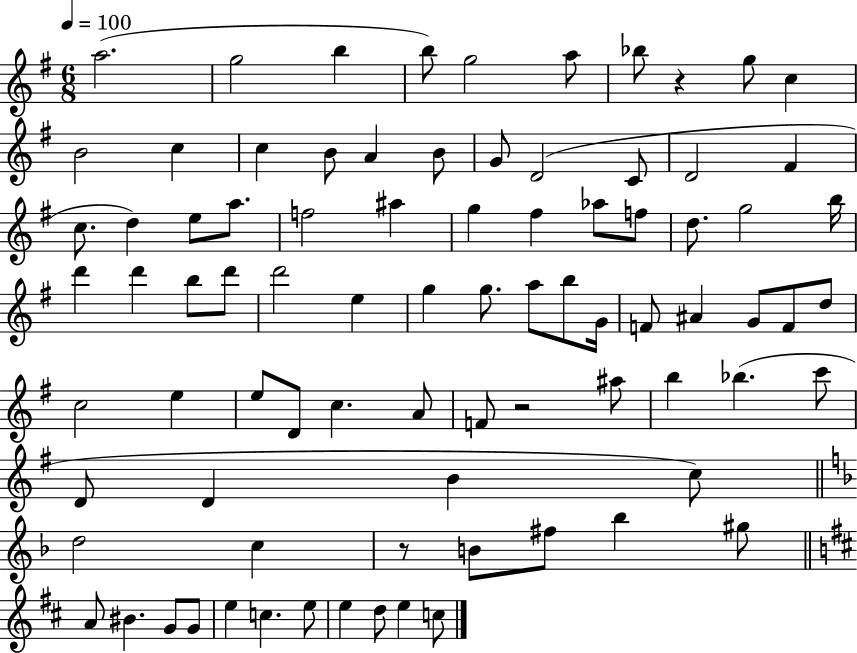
{
  \clef treble
  \numericTimeSignature
  \time 6/8
  \key g \major
  \tempo 4 = 100
  a''2.( | g''2 b''4 | b''8) g''2 a''8 | bes''8 r4 g''8 c''4 | \break b'2 c''4 | c''4 b'8 a'4 b'8 | g'8 d'2( c'8 | d'2 fis'4 | \break c''8. d''4) e''8 a''8. | f''2 ais''4 | g''4 fis''4 aes''8 f''8 | d''8. g''2 b''16 | \break d'''4 d'''4 b''8 d'''8 | d'''2 e''4 | g''4 g''8. a''8 b''8 g'16 | f'8 ais'4 g'8 f'8 d''8 | \break c''2 e''4 | e''8 d'8 c''4. a'8 | f'8 r2 ais''8 | b''4 bes''4.( c'''8 | \break d'8 d'4 b'4 c''8) | \bar "||" \break \key f \major d''2 c''4 | r8 b'8 fis''8 bes''4 gis''8 | \bar "||" \break \key d \major a'8 bis'4. g'8 g'8 | e''4 c''4. e''8 | e''4 d''8 e''4 c''8 | \bar "|."
}